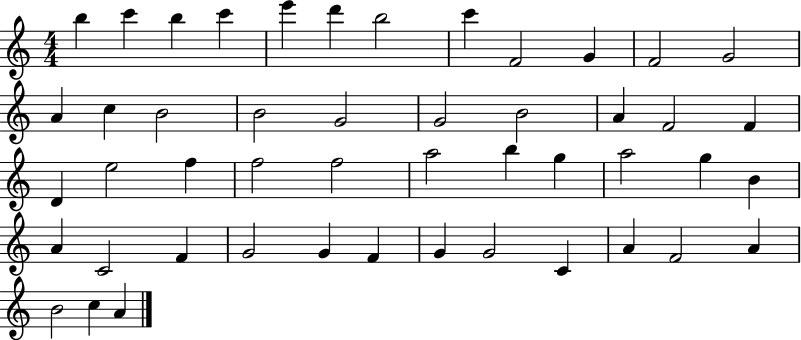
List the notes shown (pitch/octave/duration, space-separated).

B5/q C6/q B5/q C6/q E6/q D6/q B5/h C6/q F4/h G4/q F4/h G4/h A4/q C5/q B4/h B4/h G4/h G4/h B4/h A4/q F4/h F4/q D4/q E5/h F5/q F5/h F5/h A5/h B5/q G5/q A5/h G5/q B4/q A4/q C4/h F4/q G4/h G4/q F4/q G4/q G4/h C4/q A4/q F4/h A4/q B4/h C5/q A4/q